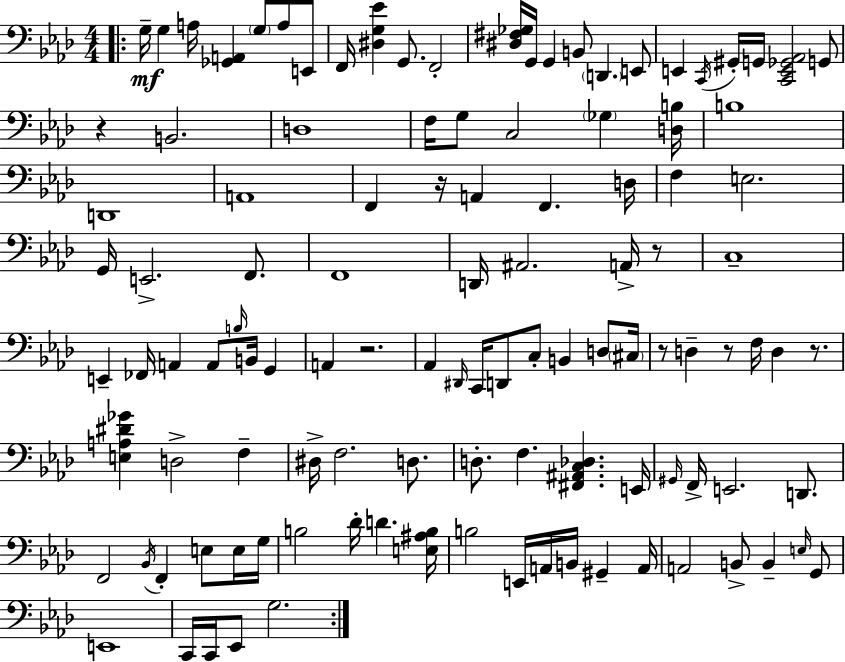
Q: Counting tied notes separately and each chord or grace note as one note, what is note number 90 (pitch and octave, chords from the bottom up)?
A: [E3,A#3,B3]